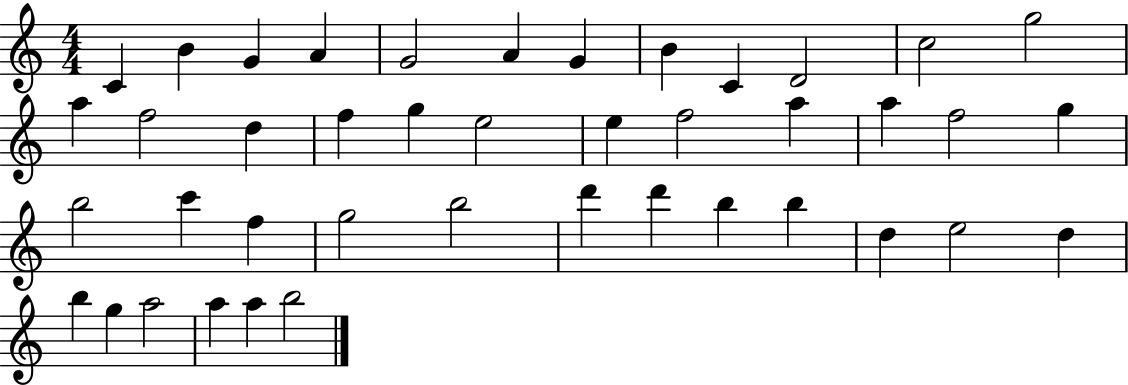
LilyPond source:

{
  \clef treble
  \numericTimeSignature
  \time 4/4
  \key c \major
  c'4 b'4 g'4 a'4 | g'2 a'4 g'4 | b'4 c'4 d'2 | c''2 g''2 | \break a''4 f''2 d''4 | f''4 g''4 e''2 | e''4 f''2 a''4 | a''4 f''2 g''4 | \break b''2 c'''4 f''4 | g''2 b''2 | d'''4 d'''4 b''4 b''4 | d''4 e''2 d''4 | \break b''4 g''4 a''2 | a''4 a''4 b''2 | \bar "|."
}